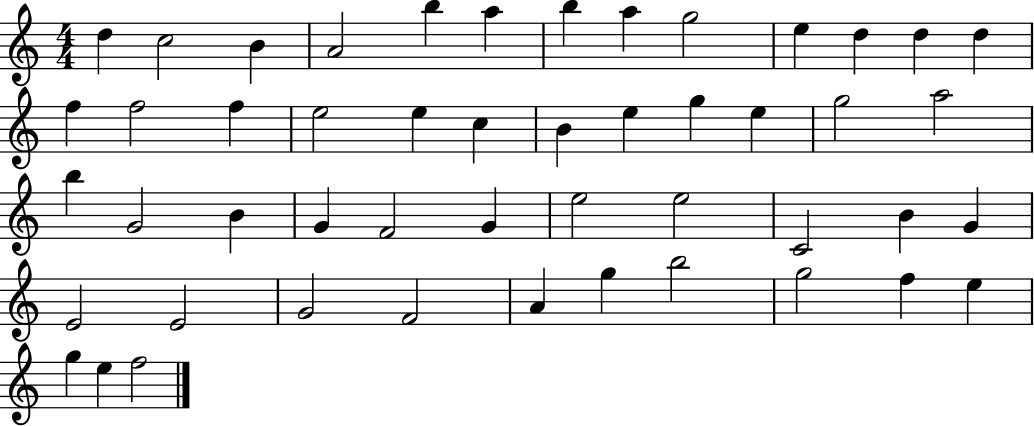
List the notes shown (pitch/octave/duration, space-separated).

D5/q C5/h B4/q A4/h B5/q A5/q B5/q A5/q G5/h E5/q D5/q D5/q D5/q F5/q F5/h F5/q E5/h E5/q C5/q B4/q E5/q G5/q E5/q G5/h A5/h B5/q G4/h B4/q G4/q F4/h G4/q E5/h E5/h C4/h B4/q G4/q E4/h E4/h G4/h F4/h A4/q G5/q B5/h G5/h F5/q E5/q G5/q E5/q F5/h